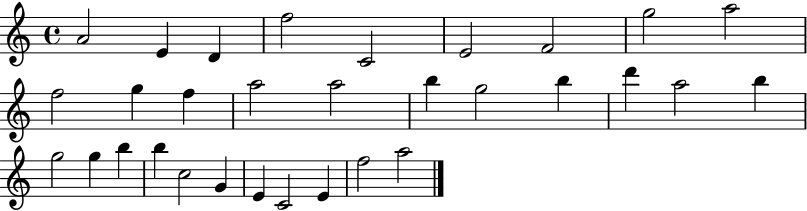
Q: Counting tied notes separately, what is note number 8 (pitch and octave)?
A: G5